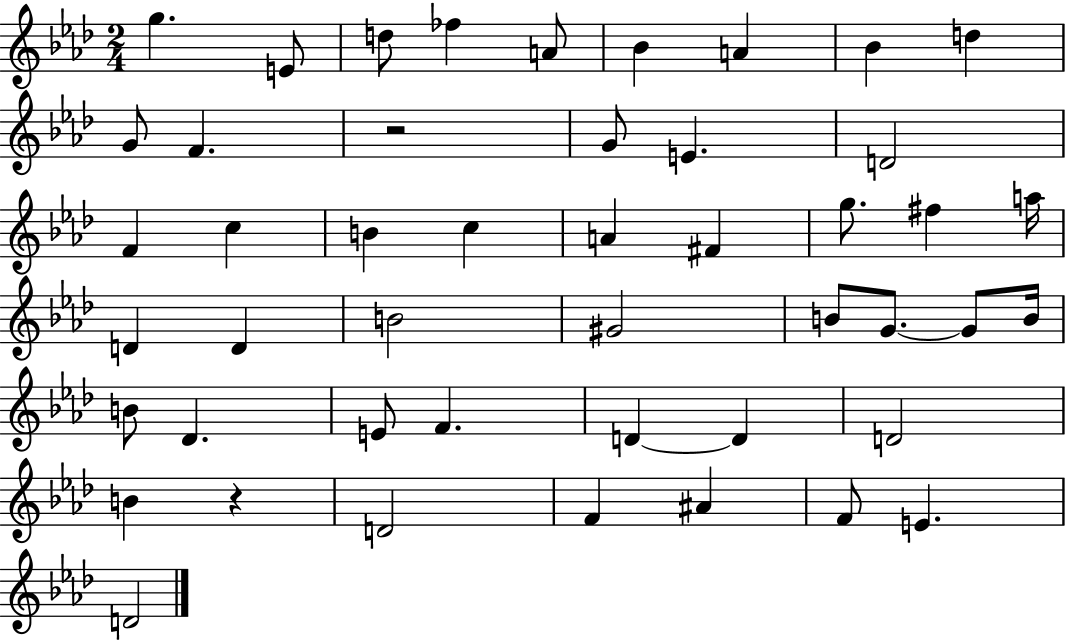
{
  \clef treble
  \numericTimeSignature
  \time 2/4
  \key aes \major
  g''4. e'8 | d''8 fes''4 a'8 | bes'4 a'4 | bes'4 d''4 | \break g'8 f'4. | r2 | g'8 e'4. | d'2 | \break f'4 c''4 | b'4 c''4 | a'4 fis'4 | g''8. fis''4 a''16 | \break d'4 d'4 | b'2 | gis'2 | b'8 g'8.~ g'8 b'16 | \break b'8 des'4. | e'8 f'4. | d'4~ d'4 | d'2 | \break b'4 r4 | d'2 | f'4 ais'4 | f'8 e'4. | \break d'2 | \bar "|."
}